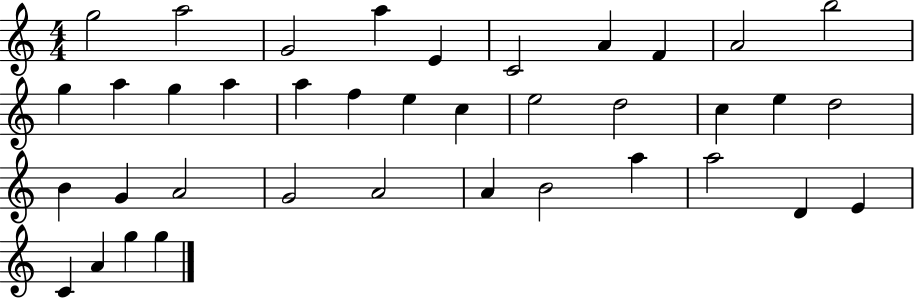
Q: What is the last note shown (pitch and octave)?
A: G5